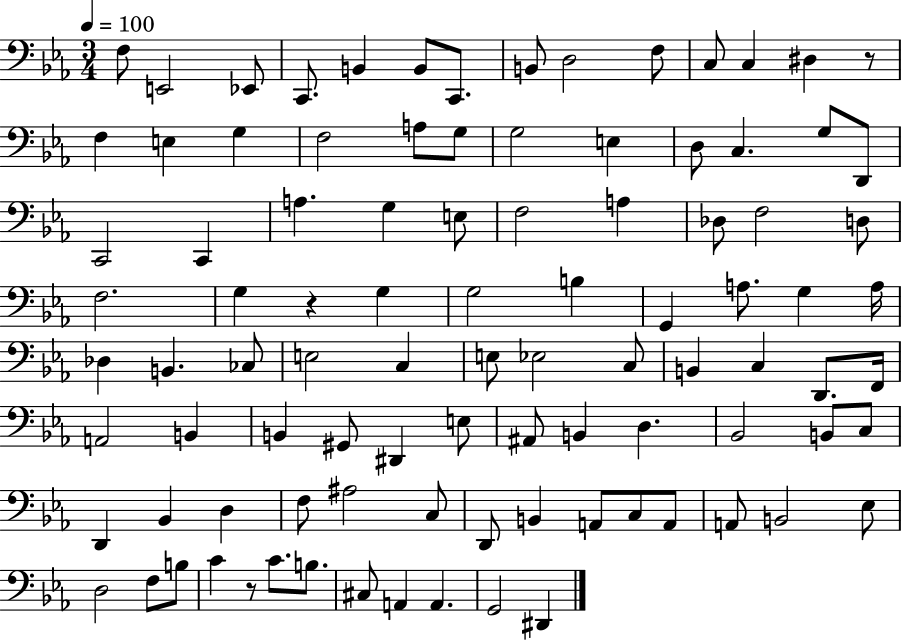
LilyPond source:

{
  \clef bass
  \numericTimeSignature
  \time 3/4
  \key ees \major
  \tempo 4 = 100
  f8 e,2 ees,8 | c,8. b,4 b,8 c,8. | b,8 d2 f8 | c8 c4 dis4 r8 | \break f4 e4 g4 | f2 a8 g8 | g2 e4 | d8 c4. g8 d,8 | \break c,2 c,4 | a4. g4 e8 | f2 a4 | des8 f2 d8 | \break f2. | g4 r4 g4 | g2 b4 | g,4 a8. g4 a16 | \break des4 b,4. ces8 | e2 c4 | e8 ees2 c8 | b,4 c4 d,8. f,16 | \break a,2 b,4 | b,4 gis,8 dis,4 e8 | ais,8 b,4 d4. | bes,2 b,8 c8 | \break d,4 bes,4 d4 | f8 ais2 c8 | d,8 b,4 a,8 c8 a,8 | a,8 b,2 ees8 | \break d2 f8 b8 | c'4 r8 c'8. b8. | cis8 a,4 a,4. | g,2 dis,4 | \break \bar "|."
}